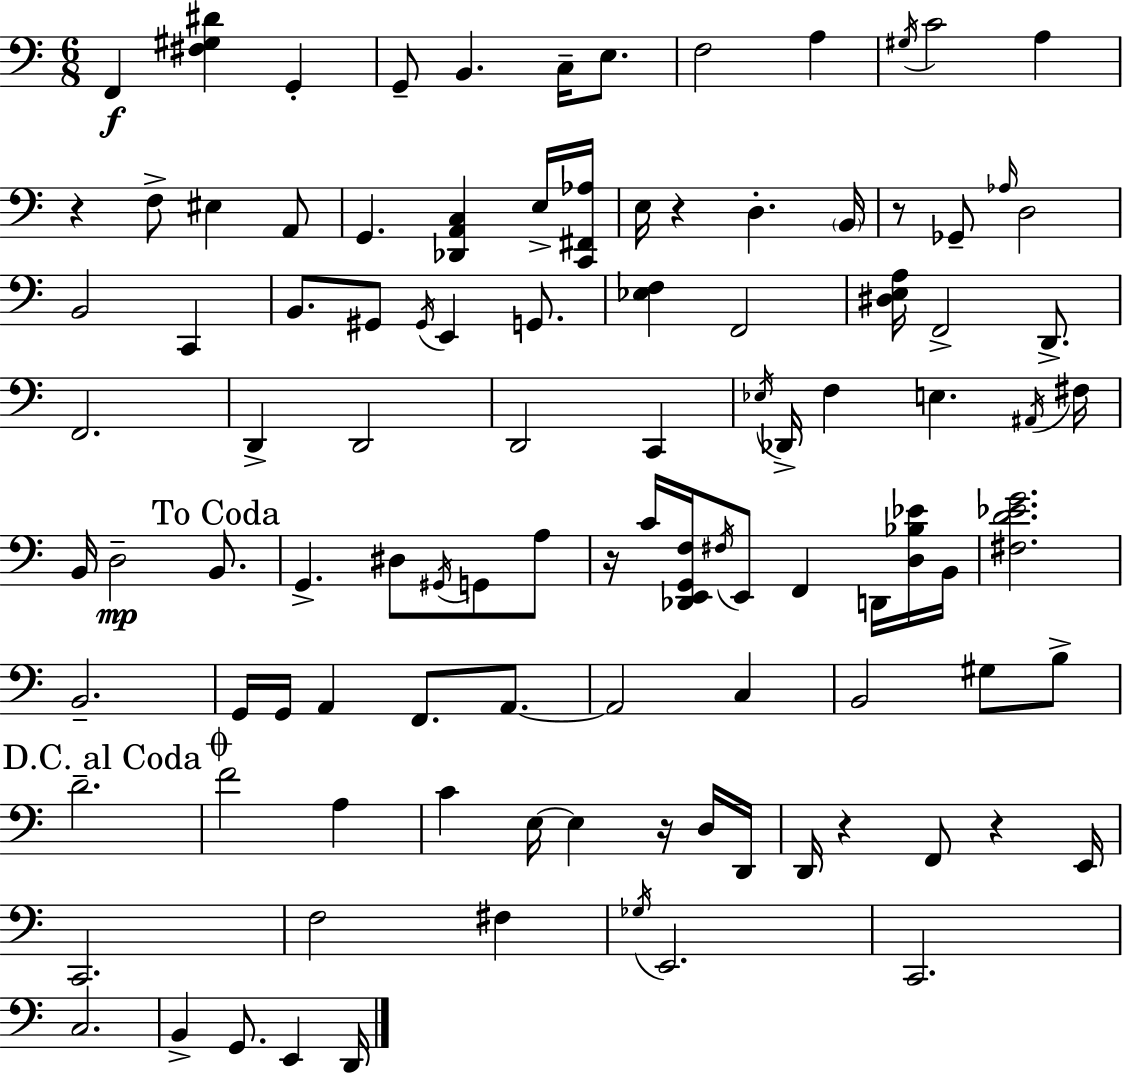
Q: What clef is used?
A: bass